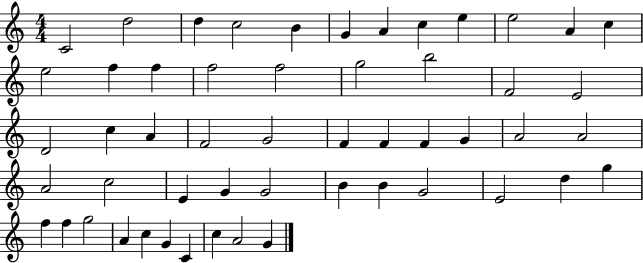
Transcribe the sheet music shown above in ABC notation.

X:1
T:
M:4/4
L:1/8
K:C
C4 d4 | d2 c4 B2 | G2 A2 c2 e2 | e4 A2 c2 |
e4 f2 f2 | f4 f4 | g4 b4 | F4 E4 |
D4 c2 A2 | F4 G4 | F2 F2 F2 G2 | A4 A4 |
A4 c4 | E2 G2 G4 | B2 B2 G4 | E4 d2 g2 |
f2 f2 g4 | A2 c2 G2 C2 | c2 A4 G2 |]